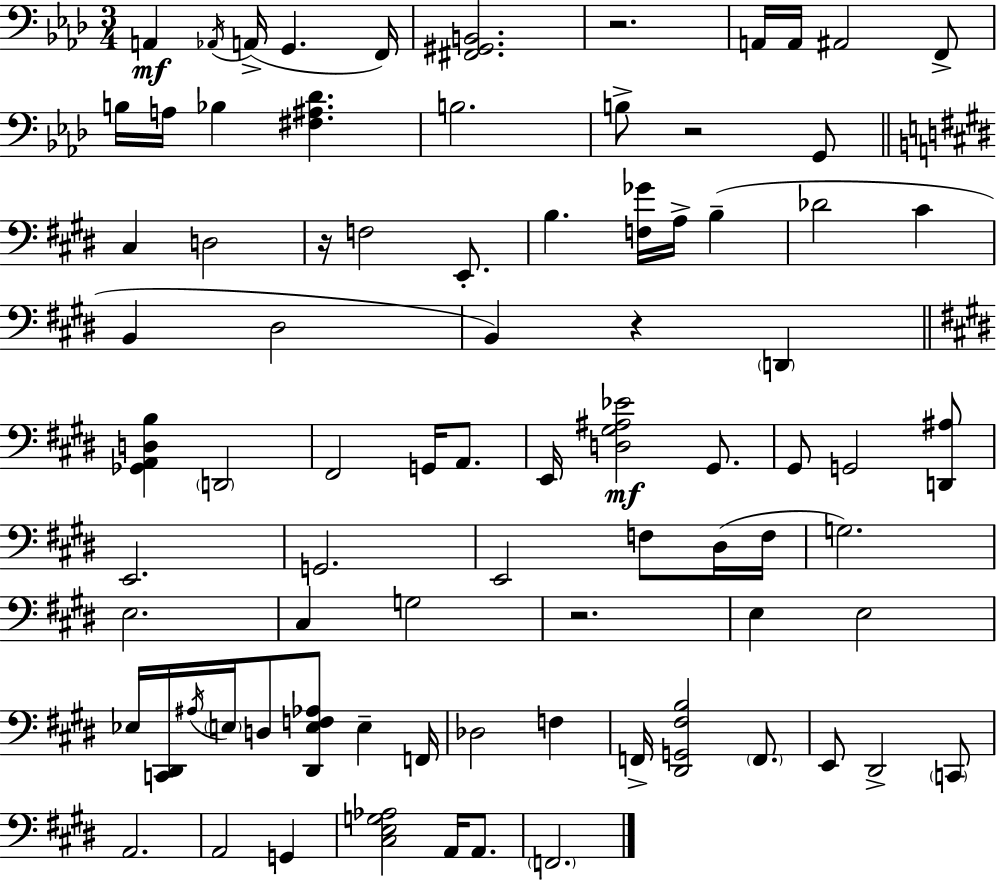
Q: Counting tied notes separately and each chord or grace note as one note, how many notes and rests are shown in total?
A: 82